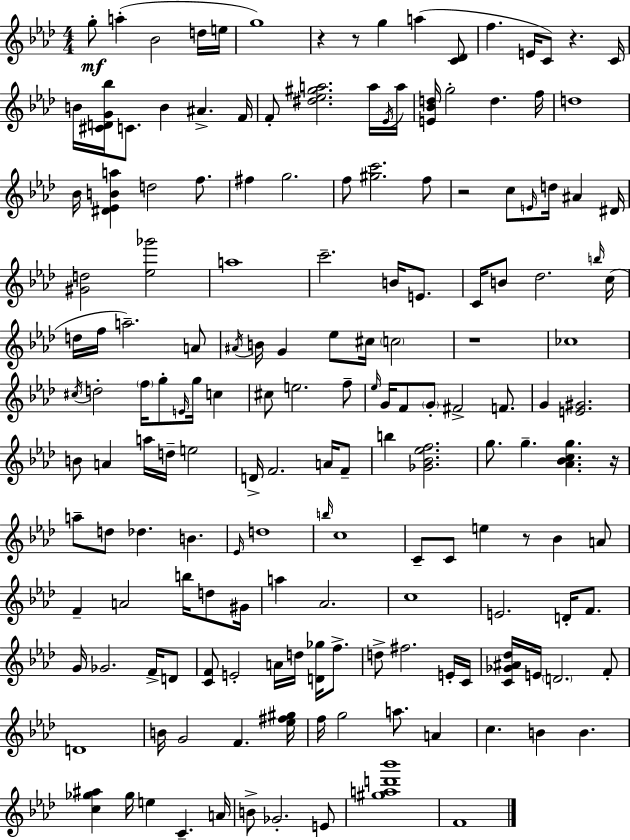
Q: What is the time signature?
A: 4/4